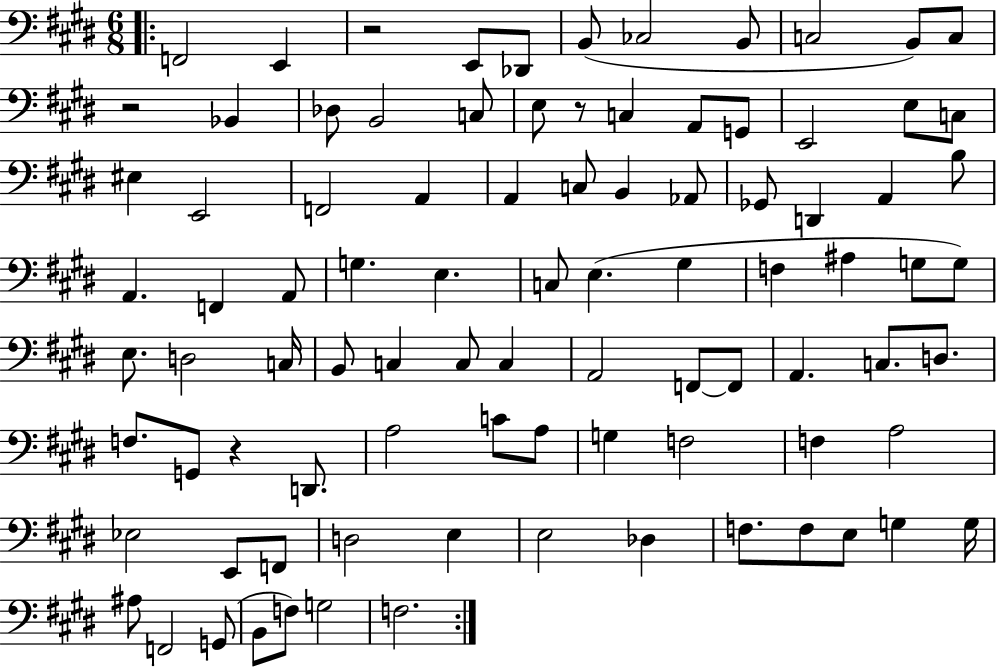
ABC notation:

X:1
T:
M:6/8
L:1/8
K:E clef=bass
|: =F,,4 E,,2 | z4 E,, _D,, | (B,, _C,4 B,, | =C,4 B,,) =C, |
z4 _B,,2 | _D, B,,4 =C, | E, z =C,2 A,, =G,, | E,,4 E, =C, |
^E,2 =E,,4 | =F,,4 A,,2 | A,,2 =C, B,,2 _A,, | _G,, =D,,2 A,,2 B, |
A,,3 =F,,2 A,, | =G,3 E,3 | =C, (E,3 G,2 | =F,2 ^A,2 =G, =G,) |
E,3/2 =D,4 =C,/2 | B,, =C,2 =C, =C,2 | A,,4 =F,,- =F,, | A,,3 =C,3/2 =D,3/2 |
=F,3/2 =G,, z2 =D,,3/2 | A,4 =C A, | =G,2 =F,4 | =F,2 A,4 |
_E,4 =E,, =F,, | =D,4 E,2 | E,4 _D,2 | =F,3/2 =F, E, =G,2 =G,/2 |
^A, =F,,4 (=G,, | B,, =F,) =G,4 | =F,6 :|